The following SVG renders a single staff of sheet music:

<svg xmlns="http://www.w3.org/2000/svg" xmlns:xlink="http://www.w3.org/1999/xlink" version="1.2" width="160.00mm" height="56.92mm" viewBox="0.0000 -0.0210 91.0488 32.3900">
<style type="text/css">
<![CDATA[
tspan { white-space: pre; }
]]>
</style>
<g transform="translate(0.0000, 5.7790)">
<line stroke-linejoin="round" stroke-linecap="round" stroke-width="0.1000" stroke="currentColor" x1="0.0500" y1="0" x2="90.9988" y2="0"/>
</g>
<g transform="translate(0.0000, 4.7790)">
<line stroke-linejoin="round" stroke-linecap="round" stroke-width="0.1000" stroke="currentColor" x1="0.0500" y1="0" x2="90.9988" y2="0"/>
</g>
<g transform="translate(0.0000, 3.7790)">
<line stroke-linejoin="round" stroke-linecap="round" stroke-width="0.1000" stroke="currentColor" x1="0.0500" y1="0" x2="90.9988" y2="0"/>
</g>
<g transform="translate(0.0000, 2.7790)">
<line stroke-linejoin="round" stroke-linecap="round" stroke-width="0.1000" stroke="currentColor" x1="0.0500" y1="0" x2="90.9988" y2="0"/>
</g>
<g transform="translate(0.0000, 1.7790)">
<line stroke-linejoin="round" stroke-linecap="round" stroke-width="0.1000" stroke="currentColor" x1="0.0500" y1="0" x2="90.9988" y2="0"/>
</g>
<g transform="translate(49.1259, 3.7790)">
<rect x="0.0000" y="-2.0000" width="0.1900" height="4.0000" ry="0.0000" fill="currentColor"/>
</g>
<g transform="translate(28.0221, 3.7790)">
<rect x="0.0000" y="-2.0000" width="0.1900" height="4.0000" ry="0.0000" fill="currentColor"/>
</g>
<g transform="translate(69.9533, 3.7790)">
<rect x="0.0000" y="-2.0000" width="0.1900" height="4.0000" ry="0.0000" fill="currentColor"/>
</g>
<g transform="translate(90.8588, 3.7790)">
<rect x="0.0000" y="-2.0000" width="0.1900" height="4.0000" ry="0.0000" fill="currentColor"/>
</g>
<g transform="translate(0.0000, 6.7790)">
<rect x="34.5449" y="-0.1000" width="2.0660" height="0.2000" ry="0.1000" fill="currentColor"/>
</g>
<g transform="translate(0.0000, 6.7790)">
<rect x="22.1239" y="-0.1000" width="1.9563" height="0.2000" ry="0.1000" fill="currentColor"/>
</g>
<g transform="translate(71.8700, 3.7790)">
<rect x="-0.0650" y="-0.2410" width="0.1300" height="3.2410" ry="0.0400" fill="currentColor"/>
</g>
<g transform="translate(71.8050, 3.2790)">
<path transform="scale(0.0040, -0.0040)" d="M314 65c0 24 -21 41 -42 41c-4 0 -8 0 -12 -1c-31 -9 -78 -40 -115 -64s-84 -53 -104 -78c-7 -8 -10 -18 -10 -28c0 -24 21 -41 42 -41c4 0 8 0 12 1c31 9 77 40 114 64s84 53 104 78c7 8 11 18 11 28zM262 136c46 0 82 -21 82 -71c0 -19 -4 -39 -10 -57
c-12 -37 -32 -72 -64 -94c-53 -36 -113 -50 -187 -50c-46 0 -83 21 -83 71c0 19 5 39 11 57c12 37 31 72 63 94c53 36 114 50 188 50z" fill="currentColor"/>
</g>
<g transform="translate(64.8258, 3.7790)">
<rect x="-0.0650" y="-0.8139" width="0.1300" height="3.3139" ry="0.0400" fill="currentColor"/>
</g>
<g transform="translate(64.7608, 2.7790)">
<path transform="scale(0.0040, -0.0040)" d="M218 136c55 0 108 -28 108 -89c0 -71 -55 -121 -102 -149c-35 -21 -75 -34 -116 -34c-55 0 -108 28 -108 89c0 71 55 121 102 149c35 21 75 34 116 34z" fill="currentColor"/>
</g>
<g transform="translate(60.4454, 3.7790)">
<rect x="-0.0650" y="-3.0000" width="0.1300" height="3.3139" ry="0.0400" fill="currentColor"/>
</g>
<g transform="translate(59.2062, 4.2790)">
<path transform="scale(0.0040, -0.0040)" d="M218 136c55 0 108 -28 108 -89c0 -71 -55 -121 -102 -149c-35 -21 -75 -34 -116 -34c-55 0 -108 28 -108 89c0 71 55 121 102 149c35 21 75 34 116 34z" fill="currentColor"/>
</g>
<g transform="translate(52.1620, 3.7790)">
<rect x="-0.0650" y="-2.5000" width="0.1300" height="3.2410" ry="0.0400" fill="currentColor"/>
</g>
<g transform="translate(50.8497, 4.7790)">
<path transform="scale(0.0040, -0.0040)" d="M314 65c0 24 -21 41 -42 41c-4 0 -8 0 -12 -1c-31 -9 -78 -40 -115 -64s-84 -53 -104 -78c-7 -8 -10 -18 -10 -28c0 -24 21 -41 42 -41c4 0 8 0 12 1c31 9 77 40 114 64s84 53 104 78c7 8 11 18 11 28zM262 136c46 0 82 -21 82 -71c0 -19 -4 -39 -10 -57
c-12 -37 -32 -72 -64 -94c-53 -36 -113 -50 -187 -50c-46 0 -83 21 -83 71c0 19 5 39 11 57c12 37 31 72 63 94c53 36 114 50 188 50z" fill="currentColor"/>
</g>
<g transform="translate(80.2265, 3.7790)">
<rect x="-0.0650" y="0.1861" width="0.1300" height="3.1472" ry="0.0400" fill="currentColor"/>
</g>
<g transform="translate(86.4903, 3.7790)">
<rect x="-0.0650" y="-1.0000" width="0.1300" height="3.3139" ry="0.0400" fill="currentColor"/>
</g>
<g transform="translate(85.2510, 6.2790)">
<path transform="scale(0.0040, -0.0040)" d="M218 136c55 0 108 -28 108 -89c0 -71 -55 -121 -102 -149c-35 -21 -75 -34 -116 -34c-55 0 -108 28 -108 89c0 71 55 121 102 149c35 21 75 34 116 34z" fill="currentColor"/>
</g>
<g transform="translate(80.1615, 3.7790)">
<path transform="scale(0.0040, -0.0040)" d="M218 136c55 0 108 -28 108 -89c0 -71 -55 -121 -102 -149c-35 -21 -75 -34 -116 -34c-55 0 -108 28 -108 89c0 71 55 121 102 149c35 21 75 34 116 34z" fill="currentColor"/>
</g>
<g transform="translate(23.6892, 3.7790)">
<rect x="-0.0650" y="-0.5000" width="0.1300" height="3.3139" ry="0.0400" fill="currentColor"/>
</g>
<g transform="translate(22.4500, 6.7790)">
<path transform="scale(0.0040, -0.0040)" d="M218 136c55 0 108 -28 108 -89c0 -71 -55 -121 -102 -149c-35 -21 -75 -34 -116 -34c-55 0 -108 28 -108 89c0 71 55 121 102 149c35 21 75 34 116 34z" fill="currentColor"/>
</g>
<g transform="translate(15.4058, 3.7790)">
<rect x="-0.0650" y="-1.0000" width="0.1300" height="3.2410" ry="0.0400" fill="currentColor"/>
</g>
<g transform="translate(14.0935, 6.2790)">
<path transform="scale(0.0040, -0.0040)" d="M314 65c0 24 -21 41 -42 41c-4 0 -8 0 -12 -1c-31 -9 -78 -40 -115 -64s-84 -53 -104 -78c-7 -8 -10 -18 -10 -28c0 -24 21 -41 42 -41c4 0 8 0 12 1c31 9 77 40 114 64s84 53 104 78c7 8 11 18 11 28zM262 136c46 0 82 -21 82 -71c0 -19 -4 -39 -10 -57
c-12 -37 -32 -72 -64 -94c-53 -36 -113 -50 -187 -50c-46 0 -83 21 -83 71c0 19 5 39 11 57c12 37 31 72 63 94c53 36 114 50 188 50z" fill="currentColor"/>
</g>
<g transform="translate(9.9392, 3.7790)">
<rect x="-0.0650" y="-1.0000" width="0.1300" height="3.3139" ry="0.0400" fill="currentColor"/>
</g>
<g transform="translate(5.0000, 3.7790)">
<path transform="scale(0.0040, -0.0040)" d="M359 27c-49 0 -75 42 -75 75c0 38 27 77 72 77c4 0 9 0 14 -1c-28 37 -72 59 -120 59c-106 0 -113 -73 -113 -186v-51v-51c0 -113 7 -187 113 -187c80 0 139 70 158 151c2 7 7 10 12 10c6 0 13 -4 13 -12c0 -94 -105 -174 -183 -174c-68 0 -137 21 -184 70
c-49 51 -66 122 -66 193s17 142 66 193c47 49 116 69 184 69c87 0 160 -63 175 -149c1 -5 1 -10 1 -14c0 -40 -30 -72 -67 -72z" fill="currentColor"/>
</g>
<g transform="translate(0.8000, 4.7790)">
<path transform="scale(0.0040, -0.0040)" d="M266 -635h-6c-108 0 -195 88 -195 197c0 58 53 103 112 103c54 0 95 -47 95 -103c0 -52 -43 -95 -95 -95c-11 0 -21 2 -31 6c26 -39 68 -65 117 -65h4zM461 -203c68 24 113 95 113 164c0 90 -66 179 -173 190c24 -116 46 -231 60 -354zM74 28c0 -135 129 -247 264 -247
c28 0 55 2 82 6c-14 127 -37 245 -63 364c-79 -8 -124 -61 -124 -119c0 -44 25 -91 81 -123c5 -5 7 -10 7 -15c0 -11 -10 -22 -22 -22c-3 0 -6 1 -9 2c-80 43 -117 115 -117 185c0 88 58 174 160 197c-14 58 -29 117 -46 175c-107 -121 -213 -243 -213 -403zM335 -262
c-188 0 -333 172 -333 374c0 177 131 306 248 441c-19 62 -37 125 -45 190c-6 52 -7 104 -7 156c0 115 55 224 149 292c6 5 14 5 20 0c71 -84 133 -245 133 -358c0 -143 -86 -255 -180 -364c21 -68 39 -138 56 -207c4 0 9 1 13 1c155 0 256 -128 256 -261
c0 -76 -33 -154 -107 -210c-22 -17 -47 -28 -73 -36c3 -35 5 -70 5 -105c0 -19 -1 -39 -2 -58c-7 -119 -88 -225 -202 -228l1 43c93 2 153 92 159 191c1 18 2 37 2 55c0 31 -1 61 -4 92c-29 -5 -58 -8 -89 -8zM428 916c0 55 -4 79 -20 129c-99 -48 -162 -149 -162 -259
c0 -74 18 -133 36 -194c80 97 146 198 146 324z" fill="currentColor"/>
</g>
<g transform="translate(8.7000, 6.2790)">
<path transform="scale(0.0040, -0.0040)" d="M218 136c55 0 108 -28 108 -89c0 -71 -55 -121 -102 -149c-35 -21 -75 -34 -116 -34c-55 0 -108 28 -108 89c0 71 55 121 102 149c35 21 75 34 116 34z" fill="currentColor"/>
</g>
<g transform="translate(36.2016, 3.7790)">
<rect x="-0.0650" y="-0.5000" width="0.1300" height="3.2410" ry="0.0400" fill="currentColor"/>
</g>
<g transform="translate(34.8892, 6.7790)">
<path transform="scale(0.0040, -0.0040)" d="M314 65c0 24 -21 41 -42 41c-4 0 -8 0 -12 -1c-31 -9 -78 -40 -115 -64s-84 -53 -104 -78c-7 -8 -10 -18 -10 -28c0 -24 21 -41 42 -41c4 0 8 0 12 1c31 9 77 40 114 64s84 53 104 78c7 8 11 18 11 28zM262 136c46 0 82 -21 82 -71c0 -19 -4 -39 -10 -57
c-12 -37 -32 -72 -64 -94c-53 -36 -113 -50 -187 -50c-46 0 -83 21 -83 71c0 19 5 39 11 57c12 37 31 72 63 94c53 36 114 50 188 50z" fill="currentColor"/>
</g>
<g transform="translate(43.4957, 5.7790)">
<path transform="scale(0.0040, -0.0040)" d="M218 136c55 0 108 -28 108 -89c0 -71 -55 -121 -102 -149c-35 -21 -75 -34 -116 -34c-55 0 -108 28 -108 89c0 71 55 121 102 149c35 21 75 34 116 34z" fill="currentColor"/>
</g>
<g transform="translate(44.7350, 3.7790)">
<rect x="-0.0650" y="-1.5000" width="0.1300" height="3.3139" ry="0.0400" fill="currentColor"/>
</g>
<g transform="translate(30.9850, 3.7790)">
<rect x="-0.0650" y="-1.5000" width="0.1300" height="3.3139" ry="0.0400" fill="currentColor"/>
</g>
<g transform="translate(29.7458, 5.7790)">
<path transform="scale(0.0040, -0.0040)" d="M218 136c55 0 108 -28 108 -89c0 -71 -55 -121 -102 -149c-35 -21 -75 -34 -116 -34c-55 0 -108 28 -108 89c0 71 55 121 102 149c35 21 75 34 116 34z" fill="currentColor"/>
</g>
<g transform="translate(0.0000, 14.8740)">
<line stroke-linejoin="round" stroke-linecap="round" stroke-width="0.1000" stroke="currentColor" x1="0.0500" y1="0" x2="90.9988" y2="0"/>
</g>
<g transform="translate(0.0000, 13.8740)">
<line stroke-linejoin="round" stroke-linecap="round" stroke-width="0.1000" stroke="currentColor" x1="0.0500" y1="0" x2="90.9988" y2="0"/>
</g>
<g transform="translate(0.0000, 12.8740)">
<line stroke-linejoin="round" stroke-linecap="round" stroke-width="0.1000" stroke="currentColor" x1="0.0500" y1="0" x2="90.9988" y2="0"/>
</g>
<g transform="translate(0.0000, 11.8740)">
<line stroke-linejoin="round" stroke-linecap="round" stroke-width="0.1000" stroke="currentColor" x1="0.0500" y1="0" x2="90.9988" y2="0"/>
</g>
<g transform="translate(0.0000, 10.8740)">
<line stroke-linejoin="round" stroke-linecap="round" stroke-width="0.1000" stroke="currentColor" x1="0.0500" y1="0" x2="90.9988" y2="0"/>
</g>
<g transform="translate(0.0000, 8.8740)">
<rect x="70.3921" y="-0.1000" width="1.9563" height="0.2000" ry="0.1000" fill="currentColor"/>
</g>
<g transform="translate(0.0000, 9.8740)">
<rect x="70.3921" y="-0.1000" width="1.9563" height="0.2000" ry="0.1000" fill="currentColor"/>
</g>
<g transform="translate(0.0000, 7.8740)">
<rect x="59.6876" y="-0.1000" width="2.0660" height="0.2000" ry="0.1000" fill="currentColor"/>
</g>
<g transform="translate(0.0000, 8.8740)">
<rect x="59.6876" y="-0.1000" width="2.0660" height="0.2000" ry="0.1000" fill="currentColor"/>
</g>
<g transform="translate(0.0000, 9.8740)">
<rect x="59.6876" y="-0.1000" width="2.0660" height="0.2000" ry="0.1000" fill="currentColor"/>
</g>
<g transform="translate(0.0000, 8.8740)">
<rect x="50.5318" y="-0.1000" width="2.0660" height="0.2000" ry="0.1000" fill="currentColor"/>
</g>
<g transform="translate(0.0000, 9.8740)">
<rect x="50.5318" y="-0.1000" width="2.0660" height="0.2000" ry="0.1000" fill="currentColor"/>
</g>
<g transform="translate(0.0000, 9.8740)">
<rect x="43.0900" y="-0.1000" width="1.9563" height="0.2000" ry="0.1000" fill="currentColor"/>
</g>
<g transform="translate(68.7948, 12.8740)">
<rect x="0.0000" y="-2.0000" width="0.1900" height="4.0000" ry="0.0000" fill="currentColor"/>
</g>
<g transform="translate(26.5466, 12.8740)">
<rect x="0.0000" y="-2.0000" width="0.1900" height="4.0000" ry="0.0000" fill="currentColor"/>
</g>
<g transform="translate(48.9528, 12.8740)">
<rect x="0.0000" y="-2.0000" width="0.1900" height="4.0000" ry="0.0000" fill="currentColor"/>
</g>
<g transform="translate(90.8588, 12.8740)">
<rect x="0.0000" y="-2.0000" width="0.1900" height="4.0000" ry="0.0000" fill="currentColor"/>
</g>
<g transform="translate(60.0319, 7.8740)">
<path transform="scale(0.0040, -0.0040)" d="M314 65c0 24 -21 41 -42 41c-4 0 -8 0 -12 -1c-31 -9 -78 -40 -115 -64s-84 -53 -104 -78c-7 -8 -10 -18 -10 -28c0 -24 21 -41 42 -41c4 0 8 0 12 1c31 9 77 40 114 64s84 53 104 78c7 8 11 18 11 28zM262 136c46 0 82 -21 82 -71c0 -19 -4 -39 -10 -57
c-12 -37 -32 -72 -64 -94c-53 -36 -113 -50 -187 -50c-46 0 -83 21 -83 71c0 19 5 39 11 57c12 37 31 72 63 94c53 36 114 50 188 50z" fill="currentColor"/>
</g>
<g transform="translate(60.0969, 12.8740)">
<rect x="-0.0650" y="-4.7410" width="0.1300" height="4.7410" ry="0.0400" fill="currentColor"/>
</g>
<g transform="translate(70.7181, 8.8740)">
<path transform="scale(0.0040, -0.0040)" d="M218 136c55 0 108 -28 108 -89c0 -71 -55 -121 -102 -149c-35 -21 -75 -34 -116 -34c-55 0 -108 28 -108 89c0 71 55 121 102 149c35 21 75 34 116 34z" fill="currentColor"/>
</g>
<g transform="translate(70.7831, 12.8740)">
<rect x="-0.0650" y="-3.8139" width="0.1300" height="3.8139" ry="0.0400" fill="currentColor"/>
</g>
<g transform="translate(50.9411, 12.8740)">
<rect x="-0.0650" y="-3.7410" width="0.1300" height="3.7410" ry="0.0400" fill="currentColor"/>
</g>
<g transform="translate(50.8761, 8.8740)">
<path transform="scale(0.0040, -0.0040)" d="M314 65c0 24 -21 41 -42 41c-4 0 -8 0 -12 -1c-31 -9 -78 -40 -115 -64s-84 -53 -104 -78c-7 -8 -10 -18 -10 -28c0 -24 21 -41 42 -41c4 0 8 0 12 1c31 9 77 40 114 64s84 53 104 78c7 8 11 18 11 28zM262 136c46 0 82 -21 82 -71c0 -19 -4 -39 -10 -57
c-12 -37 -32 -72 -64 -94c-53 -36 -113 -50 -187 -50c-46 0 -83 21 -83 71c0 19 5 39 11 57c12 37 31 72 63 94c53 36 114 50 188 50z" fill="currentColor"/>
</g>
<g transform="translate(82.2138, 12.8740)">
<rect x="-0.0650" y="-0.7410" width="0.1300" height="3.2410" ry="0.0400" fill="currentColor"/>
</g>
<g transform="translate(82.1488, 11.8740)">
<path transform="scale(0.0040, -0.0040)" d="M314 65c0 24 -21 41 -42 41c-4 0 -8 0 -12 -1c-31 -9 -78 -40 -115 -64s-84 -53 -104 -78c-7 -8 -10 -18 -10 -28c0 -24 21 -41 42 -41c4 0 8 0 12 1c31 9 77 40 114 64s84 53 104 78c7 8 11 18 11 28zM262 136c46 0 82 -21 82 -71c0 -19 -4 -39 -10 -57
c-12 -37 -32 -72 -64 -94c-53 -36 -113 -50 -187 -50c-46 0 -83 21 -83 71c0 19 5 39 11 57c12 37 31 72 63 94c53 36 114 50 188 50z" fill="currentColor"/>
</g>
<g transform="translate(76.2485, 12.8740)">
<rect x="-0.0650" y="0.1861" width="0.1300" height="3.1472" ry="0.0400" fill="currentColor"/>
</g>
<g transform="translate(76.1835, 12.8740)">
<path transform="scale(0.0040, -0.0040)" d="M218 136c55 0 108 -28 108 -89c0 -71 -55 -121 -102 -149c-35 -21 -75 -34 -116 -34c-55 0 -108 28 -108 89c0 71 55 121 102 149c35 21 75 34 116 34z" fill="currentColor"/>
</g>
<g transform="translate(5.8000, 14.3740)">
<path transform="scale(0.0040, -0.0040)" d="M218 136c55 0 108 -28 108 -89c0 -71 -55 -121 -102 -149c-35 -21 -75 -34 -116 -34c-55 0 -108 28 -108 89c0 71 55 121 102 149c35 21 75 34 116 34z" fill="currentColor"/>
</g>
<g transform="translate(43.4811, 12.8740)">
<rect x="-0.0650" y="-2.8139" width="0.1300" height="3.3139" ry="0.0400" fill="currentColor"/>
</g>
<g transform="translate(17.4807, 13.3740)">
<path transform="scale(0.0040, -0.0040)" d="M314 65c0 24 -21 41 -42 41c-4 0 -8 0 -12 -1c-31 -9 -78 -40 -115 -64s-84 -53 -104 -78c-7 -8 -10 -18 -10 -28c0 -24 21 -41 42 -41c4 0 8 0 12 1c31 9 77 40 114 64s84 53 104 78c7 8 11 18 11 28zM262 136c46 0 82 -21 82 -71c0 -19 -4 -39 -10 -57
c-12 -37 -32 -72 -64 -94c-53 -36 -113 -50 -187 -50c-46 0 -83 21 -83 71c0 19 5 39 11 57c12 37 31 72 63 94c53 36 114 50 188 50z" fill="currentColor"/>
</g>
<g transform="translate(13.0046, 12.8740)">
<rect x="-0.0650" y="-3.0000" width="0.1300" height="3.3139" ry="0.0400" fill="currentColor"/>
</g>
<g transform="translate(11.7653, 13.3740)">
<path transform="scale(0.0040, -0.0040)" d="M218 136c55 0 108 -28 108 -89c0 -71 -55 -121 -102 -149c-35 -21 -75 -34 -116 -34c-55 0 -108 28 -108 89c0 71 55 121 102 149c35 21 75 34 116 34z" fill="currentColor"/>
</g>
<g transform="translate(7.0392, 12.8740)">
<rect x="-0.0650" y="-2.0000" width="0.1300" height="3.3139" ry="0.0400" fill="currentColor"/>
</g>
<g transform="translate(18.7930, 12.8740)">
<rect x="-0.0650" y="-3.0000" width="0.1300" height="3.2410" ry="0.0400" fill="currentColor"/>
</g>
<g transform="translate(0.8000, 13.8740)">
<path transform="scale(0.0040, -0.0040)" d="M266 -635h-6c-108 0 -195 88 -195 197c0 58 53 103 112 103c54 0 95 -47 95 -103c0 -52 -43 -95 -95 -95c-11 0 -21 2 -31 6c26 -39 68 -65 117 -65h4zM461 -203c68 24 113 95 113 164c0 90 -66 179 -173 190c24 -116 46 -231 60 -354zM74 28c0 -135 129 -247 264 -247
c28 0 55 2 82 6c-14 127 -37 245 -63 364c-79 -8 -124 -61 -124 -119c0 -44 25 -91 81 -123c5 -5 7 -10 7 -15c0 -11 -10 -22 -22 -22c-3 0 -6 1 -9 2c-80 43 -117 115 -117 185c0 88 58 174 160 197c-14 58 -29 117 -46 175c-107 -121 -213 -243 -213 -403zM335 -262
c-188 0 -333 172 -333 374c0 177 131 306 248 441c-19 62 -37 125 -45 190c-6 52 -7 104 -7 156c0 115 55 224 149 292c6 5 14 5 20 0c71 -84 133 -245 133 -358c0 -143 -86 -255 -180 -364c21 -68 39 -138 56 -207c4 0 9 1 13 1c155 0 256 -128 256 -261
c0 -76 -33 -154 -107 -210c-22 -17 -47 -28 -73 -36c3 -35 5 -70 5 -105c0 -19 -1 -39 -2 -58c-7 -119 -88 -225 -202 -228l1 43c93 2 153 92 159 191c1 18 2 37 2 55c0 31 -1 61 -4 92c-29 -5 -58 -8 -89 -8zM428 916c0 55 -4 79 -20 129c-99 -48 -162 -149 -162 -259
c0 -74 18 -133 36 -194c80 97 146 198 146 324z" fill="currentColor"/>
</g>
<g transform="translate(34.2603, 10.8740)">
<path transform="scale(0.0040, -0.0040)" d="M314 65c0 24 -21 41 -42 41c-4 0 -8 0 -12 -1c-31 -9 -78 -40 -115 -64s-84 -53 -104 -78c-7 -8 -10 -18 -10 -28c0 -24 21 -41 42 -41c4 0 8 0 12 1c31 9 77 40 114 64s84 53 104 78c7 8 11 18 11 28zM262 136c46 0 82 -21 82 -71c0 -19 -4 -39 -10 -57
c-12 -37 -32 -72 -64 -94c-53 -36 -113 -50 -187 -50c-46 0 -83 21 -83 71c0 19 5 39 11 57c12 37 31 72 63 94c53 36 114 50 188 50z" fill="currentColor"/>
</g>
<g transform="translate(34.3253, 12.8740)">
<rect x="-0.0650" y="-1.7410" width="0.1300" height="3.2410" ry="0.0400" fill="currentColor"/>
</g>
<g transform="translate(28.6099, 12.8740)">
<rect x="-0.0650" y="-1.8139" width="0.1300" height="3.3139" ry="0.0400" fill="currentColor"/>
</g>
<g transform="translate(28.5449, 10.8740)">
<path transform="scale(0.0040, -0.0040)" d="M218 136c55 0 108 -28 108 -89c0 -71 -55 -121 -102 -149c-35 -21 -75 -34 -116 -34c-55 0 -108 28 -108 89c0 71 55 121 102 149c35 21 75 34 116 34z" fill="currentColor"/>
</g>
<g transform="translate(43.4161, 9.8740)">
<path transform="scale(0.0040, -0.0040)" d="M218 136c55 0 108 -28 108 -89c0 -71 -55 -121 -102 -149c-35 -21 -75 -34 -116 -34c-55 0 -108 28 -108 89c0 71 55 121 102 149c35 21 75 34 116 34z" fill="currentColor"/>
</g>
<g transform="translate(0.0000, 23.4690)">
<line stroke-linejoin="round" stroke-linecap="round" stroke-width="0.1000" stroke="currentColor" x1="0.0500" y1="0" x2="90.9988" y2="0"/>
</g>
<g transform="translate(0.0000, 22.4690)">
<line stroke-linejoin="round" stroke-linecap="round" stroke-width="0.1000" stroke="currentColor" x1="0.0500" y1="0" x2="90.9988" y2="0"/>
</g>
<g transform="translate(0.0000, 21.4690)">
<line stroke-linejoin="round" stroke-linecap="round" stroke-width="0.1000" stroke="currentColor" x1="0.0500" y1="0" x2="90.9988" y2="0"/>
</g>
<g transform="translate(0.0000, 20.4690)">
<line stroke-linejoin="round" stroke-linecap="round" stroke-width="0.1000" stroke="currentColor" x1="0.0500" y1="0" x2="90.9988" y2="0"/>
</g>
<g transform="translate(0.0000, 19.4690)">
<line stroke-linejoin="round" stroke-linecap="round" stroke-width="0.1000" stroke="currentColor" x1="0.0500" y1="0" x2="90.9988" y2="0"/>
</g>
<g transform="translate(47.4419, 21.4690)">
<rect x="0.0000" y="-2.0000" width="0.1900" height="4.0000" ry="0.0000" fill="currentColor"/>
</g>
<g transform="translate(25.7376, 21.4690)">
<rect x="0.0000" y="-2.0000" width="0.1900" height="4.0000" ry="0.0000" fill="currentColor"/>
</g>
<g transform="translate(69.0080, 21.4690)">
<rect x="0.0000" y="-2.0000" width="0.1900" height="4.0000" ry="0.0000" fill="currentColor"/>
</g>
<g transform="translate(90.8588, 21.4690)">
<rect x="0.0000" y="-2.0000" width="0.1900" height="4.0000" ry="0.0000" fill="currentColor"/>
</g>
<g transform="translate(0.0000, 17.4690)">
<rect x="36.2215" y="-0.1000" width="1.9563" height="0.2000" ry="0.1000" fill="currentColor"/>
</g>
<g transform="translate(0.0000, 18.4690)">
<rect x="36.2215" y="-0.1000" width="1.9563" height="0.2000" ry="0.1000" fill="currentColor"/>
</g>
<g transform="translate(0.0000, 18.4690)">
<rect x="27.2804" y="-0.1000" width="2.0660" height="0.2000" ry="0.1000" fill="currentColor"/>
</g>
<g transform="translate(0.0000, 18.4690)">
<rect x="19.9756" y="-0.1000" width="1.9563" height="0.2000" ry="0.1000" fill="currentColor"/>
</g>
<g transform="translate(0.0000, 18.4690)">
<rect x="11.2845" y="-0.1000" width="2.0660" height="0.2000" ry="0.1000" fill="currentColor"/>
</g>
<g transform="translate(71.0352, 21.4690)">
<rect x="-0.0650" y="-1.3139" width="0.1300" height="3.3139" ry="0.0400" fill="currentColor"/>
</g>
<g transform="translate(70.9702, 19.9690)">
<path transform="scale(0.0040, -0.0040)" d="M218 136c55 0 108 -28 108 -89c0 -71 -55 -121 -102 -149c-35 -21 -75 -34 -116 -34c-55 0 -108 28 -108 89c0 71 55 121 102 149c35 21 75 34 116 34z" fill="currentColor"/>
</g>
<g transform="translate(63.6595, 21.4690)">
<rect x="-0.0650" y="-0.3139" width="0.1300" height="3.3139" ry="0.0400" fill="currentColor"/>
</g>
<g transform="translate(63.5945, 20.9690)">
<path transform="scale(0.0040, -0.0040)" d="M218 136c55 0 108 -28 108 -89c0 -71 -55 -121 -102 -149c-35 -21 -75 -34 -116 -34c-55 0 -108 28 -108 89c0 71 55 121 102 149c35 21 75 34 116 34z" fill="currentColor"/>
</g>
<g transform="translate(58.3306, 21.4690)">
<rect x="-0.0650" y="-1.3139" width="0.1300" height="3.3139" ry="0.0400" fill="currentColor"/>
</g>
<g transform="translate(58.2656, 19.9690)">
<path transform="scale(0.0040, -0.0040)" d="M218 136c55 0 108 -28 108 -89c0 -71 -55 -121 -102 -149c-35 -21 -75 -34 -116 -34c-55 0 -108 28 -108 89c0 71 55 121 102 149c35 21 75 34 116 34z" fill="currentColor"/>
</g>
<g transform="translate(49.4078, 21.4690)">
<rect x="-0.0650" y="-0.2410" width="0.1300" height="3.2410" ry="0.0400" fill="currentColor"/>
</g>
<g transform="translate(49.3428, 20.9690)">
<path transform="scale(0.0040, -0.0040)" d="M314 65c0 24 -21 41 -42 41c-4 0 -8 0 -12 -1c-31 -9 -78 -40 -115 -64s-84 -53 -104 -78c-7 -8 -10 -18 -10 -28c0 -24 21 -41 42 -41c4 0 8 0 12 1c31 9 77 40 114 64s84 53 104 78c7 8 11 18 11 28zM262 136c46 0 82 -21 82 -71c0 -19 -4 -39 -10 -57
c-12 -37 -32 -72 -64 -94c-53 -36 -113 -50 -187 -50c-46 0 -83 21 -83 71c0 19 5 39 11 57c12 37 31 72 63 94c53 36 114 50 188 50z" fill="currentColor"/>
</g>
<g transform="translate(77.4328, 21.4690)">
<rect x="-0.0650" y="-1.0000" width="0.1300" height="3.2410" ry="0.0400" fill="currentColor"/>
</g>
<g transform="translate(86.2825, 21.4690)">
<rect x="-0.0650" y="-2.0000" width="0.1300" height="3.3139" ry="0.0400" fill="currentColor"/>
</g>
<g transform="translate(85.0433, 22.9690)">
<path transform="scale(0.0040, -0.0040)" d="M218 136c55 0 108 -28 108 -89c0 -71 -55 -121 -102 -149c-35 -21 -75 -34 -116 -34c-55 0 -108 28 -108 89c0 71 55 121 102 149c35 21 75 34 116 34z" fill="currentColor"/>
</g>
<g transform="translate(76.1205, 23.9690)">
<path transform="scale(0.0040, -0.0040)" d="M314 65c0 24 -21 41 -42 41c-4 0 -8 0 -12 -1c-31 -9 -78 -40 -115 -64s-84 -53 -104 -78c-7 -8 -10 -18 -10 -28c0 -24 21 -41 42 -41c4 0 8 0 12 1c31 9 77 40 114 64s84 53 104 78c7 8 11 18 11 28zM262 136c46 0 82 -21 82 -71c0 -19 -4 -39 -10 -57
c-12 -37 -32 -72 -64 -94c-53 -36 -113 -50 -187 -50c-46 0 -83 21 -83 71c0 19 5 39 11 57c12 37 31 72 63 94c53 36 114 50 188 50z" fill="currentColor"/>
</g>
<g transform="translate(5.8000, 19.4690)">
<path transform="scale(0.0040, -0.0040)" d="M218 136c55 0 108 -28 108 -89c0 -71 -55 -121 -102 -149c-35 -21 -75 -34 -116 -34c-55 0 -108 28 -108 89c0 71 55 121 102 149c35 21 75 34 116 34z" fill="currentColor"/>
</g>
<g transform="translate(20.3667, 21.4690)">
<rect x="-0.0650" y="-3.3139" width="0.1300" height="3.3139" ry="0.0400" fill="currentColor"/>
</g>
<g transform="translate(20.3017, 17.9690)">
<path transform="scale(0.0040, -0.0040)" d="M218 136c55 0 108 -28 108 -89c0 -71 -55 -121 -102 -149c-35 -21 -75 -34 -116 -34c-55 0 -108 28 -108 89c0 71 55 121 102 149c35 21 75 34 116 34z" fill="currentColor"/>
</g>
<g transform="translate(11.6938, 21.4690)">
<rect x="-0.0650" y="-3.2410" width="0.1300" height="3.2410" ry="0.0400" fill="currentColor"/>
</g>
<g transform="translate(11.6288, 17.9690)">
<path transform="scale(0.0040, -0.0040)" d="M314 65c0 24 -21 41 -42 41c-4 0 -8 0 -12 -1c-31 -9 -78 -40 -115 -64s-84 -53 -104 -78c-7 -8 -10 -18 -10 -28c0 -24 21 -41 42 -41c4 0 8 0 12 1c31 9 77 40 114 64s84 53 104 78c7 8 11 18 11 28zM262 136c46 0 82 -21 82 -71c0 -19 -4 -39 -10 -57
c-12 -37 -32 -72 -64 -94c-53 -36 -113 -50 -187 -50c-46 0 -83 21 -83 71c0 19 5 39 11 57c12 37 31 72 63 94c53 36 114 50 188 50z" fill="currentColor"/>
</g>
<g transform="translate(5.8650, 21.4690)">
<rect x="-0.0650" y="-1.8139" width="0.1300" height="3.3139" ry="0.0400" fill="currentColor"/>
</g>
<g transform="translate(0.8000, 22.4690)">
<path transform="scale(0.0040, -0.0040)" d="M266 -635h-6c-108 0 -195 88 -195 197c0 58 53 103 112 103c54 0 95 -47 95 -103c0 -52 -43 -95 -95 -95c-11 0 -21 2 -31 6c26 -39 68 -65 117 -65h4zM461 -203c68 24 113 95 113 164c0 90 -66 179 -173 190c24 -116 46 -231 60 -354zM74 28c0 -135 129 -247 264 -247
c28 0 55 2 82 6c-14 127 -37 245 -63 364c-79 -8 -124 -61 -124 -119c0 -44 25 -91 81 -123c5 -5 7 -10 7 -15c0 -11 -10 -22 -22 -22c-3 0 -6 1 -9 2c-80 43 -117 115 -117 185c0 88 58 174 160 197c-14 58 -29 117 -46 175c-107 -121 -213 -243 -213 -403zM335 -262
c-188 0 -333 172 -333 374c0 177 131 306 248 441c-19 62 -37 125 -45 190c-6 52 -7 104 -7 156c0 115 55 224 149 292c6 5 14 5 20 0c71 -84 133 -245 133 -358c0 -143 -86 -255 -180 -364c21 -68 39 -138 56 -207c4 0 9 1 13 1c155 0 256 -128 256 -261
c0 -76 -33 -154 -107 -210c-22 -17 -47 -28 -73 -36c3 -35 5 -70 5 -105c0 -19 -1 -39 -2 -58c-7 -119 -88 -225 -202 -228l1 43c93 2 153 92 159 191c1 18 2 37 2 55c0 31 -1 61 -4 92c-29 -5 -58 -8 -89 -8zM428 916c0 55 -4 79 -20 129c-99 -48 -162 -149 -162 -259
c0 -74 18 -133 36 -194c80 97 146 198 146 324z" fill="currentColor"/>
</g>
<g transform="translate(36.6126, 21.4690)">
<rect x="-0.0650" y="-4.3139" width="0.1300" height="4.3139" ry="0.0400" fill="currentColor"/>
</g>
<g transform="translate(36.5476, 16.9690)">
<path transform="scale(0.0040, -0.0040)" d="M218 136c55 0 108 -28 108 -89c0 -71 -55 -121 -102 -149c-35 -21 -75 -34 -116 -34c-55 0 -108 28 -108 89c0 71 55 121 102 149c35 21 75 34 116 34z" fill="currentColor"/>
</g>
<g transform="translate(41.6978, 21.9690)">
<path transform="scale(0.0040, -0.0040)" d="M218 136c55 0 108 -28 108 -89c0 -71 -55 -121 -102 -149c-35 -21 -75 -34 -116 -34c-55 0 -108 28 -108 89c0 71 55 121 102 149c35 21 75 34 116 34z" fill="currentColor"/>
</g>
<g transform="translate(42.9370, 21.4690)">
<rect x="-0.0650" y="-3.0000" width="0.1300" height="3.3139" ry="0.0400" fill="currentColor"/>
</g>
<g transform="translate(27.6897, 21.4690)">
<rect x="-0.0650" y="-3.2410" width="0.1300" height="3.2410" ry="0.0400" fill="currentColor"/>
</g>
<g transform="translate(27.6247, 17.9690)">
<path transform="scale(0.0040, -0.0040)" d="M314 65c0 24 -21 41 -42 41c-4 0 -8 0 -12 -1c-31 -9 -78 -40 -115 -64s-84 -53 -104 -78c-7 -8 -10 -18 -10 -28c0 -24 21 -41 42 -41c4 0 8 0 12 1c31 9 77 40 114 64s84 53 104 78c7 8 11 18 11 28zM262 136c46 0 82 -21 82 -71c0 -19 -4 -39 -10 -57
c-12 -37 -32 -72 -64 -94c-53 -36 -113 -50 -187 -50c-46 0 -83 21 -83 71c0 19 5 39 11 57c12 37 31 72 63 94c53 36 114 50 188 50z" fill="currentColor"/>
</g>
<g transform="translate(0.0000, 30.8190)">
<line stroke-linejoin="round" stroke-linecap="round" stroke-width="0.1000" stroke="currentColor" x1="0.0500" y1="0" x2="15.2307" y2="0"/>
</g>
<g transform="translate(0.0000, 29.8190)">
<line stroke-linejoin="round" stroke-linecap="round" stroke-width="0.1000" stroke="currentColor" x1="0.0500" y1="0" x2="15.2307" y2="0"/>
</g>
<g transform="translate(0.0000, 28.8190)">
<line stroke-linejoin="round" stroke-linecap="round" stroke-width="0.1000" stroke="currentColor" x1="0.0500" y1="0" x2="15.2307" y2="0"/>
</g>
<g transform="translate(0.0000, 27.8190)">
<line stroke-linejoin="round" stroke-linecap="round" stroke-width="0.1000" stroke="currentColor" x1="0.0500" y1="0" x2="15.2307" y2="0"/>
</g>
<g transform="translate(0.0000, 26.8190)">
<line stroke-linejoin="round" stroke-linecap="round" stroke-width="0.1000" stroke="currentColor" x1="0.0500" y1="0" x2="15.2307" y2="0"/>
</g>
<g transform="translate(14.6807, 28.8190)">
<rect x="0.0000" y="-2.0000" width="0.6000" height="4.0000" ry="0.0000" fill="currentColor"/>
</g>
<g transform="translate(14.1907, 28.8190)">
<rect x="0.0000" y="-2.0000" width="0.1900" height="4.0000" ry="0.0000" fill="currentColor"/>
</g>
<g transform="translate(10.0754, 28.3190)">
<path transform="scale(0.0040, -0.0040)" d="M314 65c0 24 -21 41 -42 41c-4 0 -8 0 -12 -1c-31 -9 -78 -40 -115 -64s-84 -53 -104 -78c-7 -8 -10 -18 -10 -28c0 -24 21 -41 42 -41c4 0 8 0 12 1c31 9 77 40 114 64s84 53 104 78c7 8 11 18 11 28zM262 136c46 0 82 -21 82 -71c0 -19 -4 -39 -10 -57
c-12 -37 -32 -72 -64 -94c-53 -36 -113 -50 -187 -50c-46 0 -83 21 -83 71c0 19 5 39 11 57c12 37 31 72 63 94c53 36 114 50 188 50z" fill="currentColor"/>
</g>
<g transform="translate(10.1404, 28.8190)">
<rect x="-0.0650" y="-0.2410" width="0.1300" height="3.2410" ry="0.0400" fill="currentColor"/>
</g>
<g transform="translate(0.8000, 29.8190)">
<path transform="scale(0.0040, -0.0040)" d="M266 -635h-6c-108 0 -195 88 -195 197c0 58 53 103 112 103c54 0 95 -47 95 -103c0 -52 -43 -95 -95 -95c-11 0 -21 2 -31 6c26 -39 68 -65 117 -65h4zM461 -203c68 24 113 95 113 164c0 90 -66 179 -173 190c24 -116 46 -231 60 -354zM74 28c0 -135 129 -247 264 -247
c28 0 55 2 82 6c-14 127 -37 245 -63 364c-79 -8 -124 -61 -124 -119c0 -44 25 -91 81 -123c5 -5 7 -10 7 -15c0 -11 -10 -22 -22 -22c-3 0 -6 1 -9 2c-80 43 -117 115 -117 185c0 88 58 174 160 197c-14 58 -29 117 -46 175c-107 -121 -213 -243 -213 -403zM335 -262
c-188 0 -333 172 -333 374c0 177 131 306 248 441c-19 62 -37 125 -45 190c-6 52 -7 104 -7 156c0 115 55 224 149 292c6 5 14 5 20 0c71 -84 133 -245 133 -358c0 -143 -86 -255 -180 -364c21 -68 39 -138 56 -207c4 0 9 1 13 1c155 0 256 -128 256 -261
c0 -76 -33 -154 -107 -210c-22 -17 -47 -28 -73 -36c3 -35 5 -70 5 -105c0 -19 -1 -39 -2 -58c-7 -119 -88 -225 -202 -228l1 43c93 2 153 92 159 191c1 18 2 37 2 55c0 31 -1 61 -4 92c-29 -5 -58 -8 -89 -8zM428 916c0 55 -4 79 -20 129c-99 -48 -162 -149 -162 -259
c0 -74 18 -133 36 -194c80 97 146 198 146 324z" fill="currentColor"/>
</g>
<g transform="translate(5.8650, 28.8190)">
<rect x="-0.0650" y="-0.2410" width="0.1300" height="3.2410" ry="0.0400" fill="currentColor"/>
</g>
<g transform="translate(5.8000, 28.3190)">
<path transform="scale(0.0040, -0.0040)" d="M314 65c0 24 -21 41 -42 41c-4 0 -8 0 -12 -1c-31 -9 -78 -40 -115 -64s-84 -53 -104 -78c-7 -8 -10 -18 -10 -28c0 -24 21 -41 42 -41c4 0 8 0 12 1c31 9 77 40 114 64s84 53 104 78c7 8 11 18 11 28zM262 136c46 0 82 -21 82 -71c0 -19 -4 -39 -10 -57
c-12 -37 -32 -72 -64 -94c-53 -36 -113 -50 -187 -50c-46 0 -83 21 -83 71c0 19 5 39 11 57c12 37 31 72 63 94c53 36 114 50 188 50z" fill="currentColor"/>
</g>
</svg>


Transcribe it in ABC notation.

X:1
T:
M:C
L:1/8
K:C
D2 D4 C2 | E2 C4 E2 | G4 A2 d2 | c4 B2 D2 |
F2 A2 A4 | f2 f4 a2 | c'4 e'4 | c'2 B2 d4 |
f2 b4 b2 | b4 d'2 A2 | c4 e2 c2 | e2 D4 F2 |
c4 c4 |]